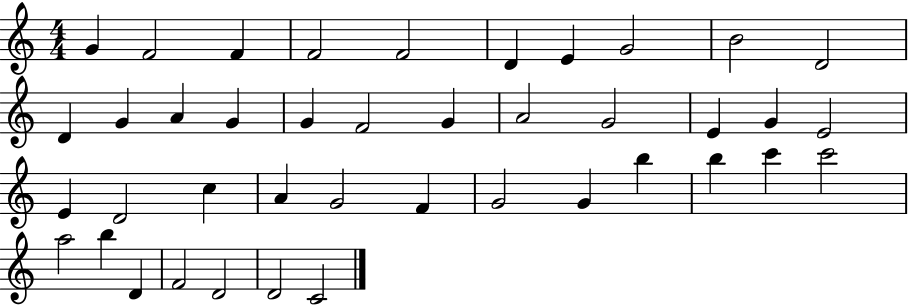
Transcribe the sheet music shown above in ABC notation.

X:1
T:
M:4/4
L:1/8
K:C
G2 F4 F2 | F4 F4 | D2 E2 G4 | B4 D4 |
D2 G2 A2 G2 | G2 F4 G2 | A4 G4 | E2 G2 E4 |
E2 D4 c2 | A2 G4 F2 | G4 G2 b2 | b2 c'2 c'4 |
a4 b2 D2 | F4 D4 | D4 C4 |]